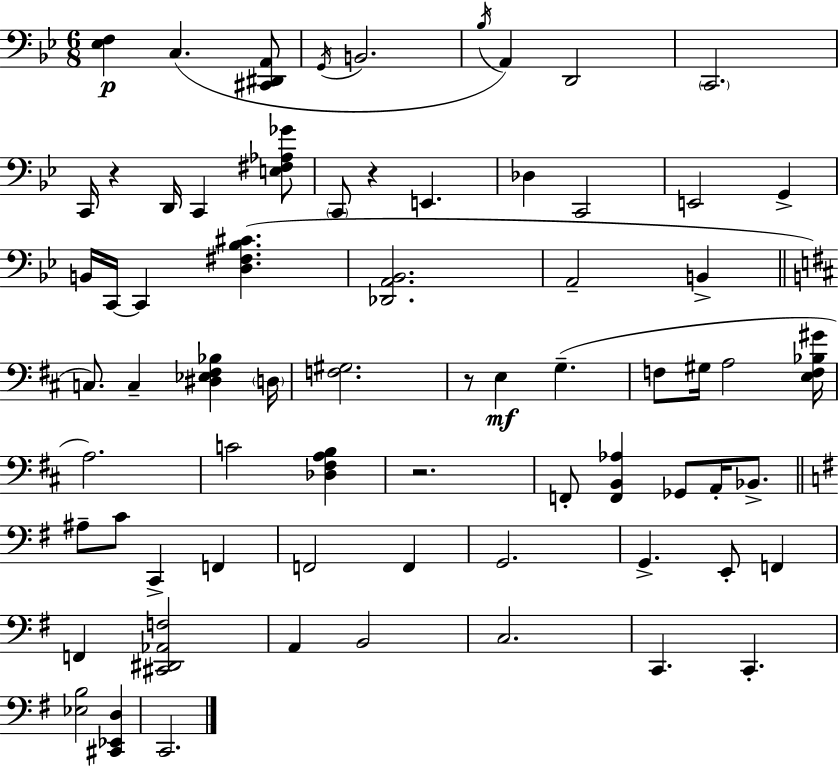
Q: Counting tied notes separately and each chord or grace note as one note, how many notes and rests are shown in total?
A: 69